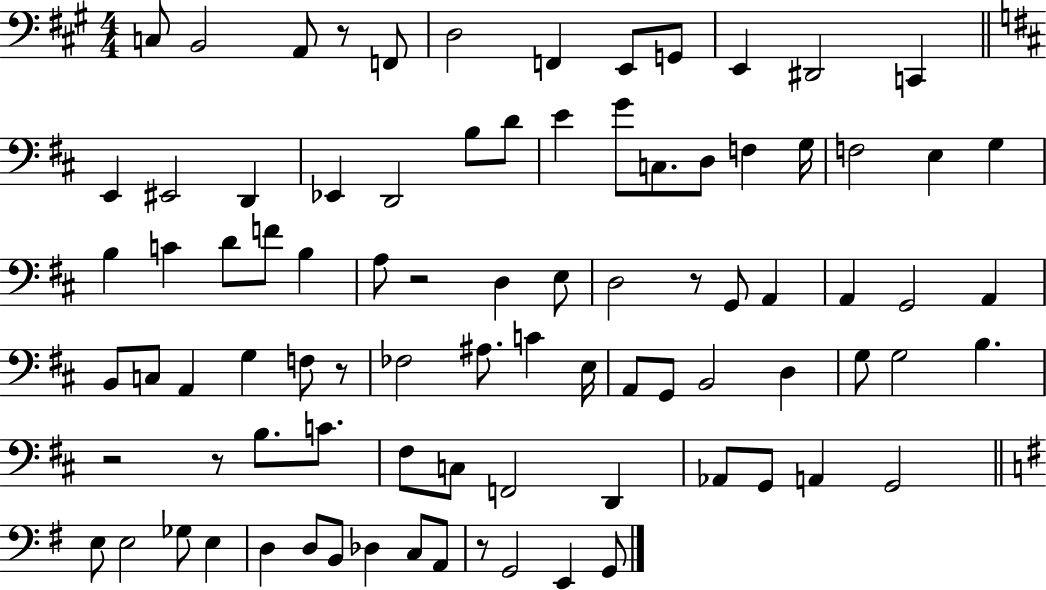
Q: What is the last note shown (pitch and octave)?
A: G2